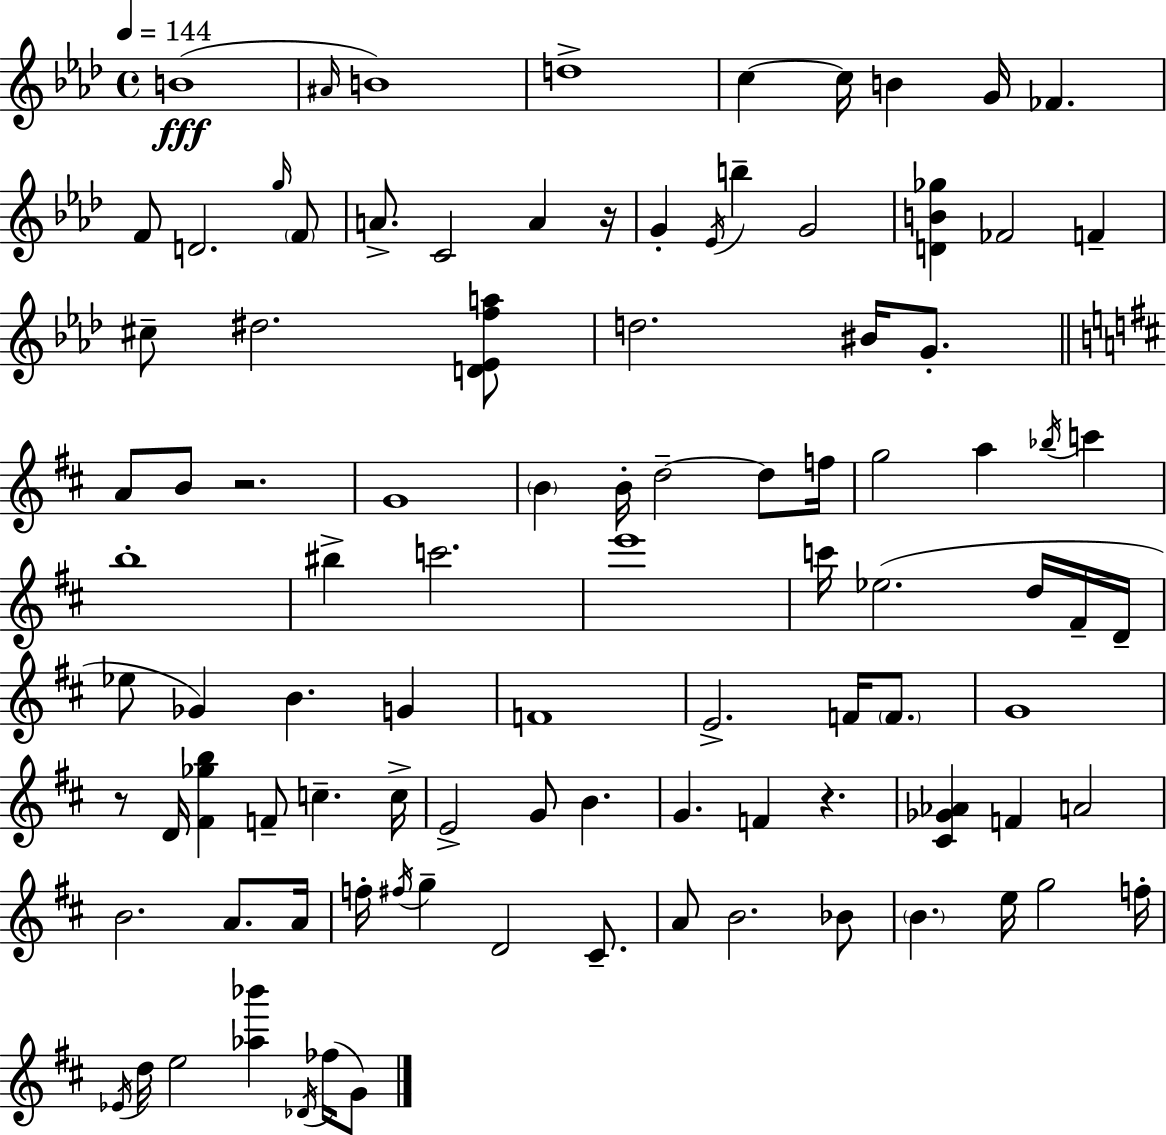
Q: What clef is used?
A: treble